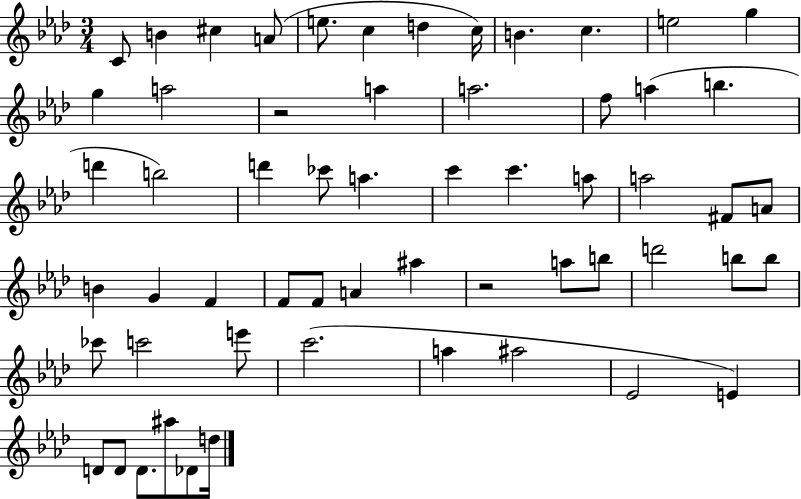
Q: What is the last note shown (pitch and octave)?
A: D5